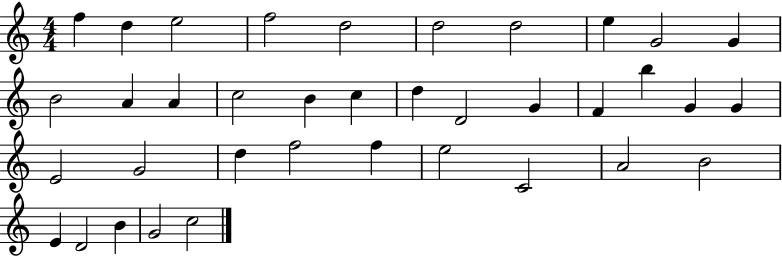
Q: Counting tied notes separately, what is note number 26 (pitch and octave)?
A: D5